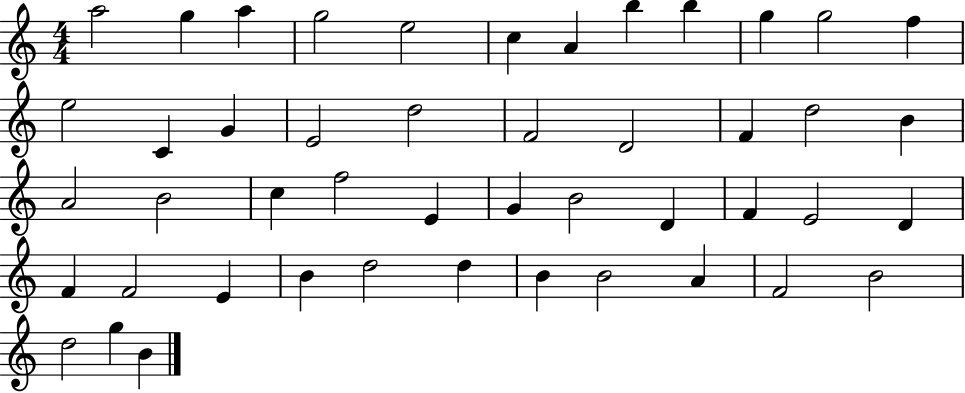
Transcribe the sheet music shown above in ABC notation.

X:1
T:
M:4/4
L:1/8
K:C
a4 g2 a2 | g4 e4 | c2 A2 b2 b2 | g2 g4 f2 |
e4 C2 G2 | E4 d4 | F4 D4 | F2 d4 B2 |
A4 B4 | c2 f4 E2 | G2 B4 D2 | F2 E4 D2 |
F2 F4 E2 | B2 d4 d2 | B2 B4 A2 | F4 B4 |
d4 g2 B2 |]